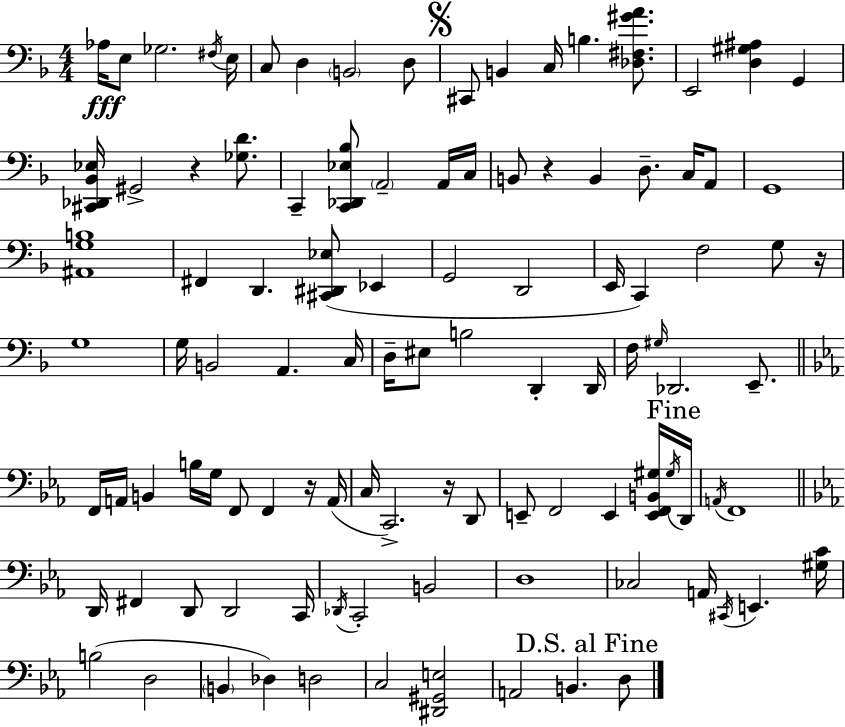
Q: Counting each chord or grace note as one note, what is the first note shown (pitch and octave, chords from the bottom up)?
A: Ab3